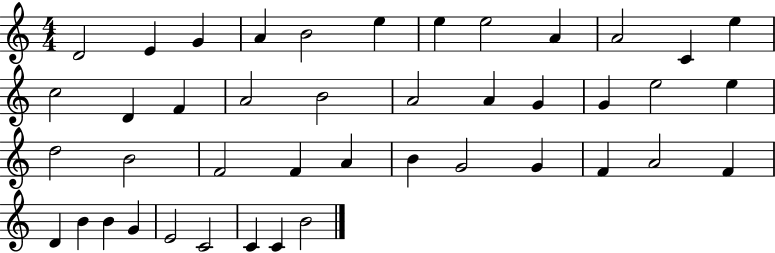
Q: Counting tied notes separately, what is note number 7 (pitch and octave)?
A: E5